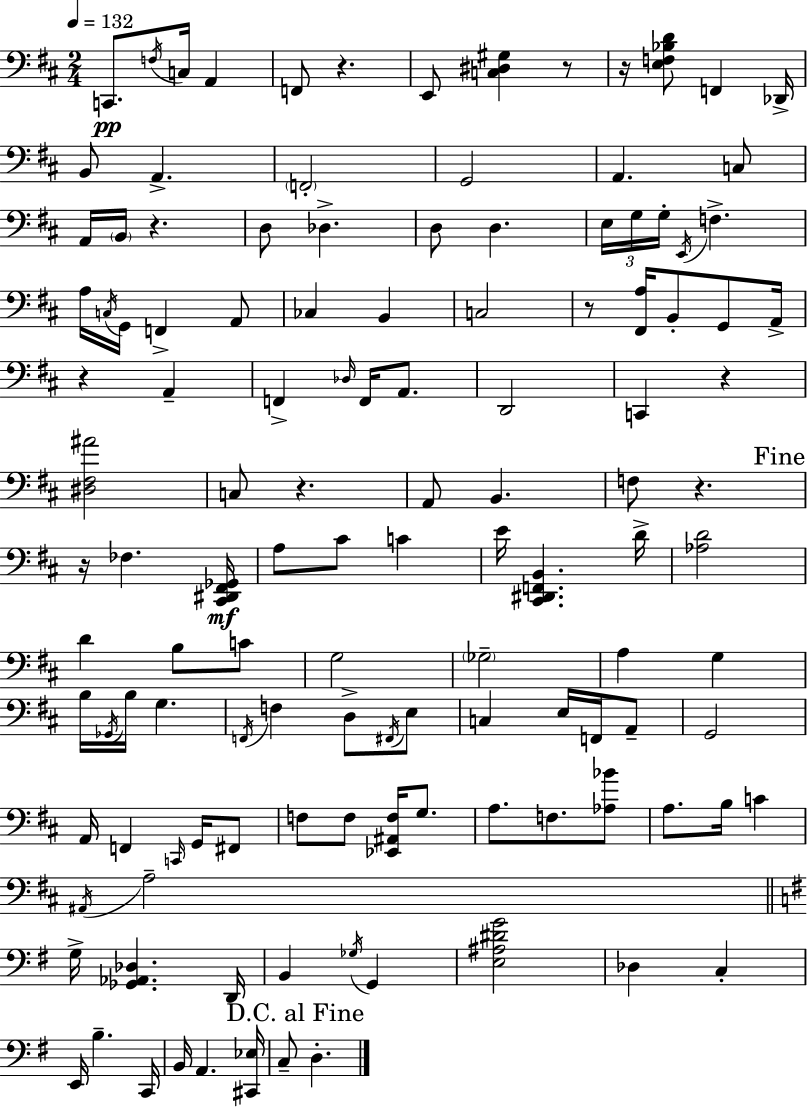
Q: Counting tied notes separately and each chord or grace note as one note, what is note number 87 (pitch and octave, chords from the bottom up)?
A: F3